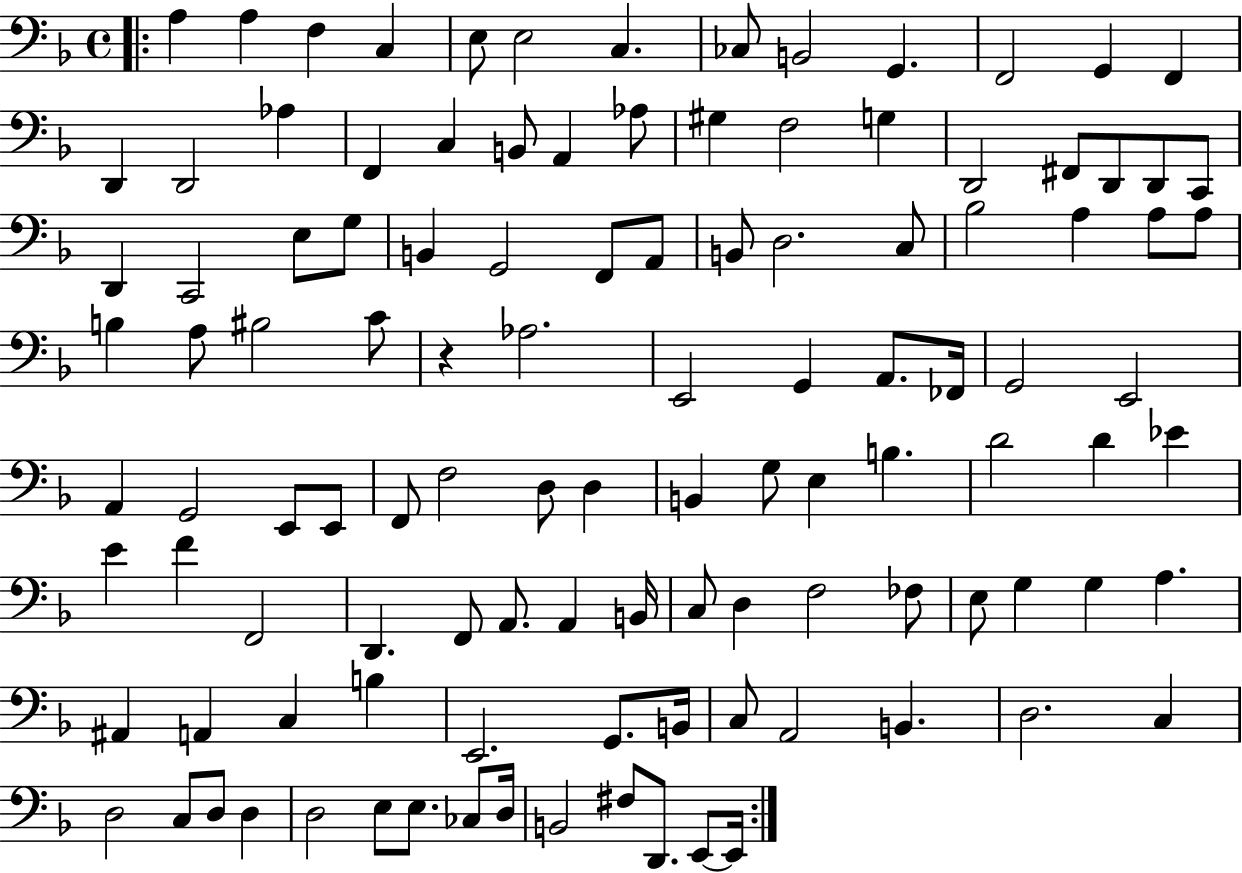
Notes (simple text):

A3/q A3/q F3/q C3/q E3/e E3/h C3/q. Cb3/e B2/h G2/q. F2/h G2/q F2/q D2/q D2/h Ab3/q F2/q C3/q B2/e A2/q Ab3/e G#3/q F3/h G3/q D2/h F#2/e D2/e D2/e C2/e D2/q C2/h E3/e G3/e B2/q G2/h F2/e A2/e B2/e D3/h. C3/e Bb3/h A3/q A3/e A3/e B3/q A3/e B#3/h C4/e R/q Ab3/h. E2/h G2/q A2/e. Fb2/s G2/h E2/h A2/q G2/h E2/e E2/e F2/e F3/h D3/e D3/q B2/q G3/e E3/q B3/q. D4/h D4/q Eb4/q E4/q F4/q F2/h D2/q. F2/e A2/e. A2/q B2/s C3/e D3/q F3/h Fb3/e E3/e G3/q G3/q A3/q. A#2/q A2/q C3/q B3/q E2/h. G2/e. B2/s C3/e A2/h B2/q. D3/h. C3/q D3/h C3/e D3/e D3/q D3/h E3/e E3/e. Cb3/e D3/s B2/h F#3/e D2/e. E2/e E2/s